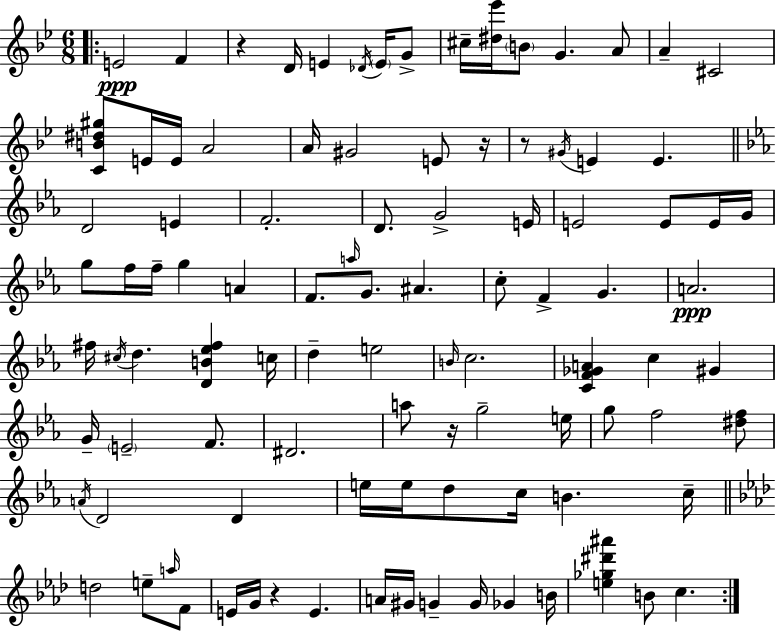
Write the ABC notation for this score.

X:1
T:
M:6/8
L:1/8
K:Gm
|: !ppp!=E4 F2 | z2 D/2 =E2 {/_D/2} =E/2 !accent!G | !tenuto!^c/2 [^de']/2 =B G3 A | !tenuto!A2 ^C4 |
[C=B^d^g] =E/2 =E/2 A4 | A/2 ^G4 =E z/2 | z {/^G/2} =E2 =E3 ||
K:Cm
D4 =E2 | .F6 | D3/2 !accent!G4 =E/2 | =E4 =E =E/2 G/2 |
g f/2 !tenuto!f/2 g2 =A2 | F3/2 {=a/2} G3/2 ^A3 | .c !accent!F2 G3 | !ppp!=A6 |
^f/2 {/^c/2} d3 [D=Be^f]2 =c/2 | !tenuto!d2 =e4 | {=B/2} c6 | [CF_G=A]2 c2 ^G2 |
!tenuto!G/2 !tenuto!=E4 F3/2 | ^D6 | =a z/2 !tenuto!g4 =e/2 | g f4 [^df] |
{/=A/2} D4 D2 | =e/2 =e/2 d c/2 =B3 !tenuto!c/2 ||
K:Ab
=d4 !tenuto!=e {=a/2} F | =E/2 G/2 z2 =E3 | =A/2 ^G/2 !tenuto!=G2 =G/2 _G2 =B/2 | [=e_g^d'^a']2 =B c3 :|